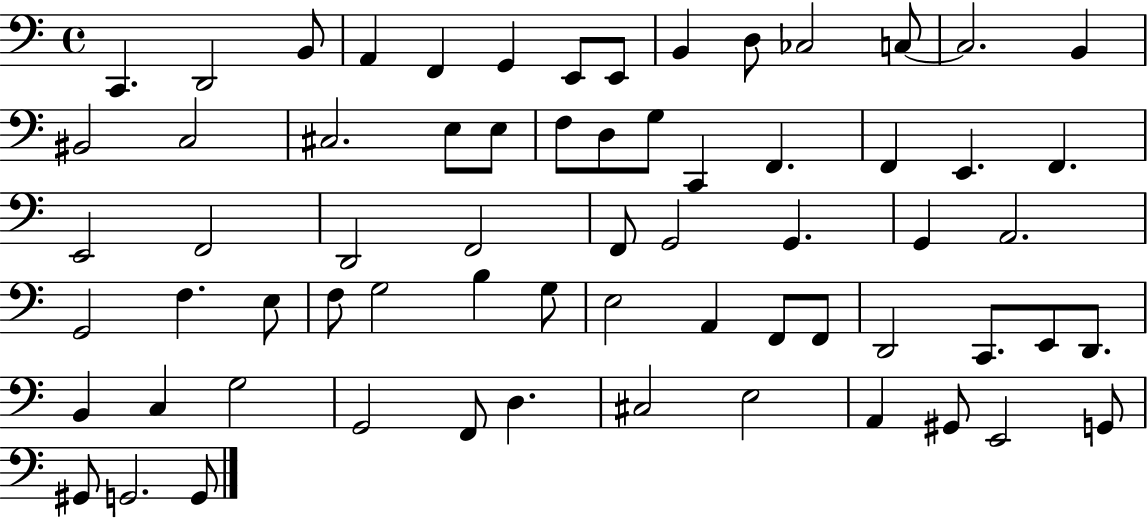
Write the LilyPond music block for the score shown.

{
  \clef bass
  \time 4/4
  \defaultTimeSignature
  \key c \major
  c,4. d,2 b,8 | a,4 f,4 g,4 e,8 e,8 | b,4 d8 ces2 c8~ | c2. b,4 | \break bis,2 c2 | cis2. e8 e8 | f8 d8 g8 c,4 f,4. | f,4 e,4. f,4. | \break e,2 f,2 | d,2 f,2 | f,8 g,2 g,4. | g,4 a,2. | \break g,2 f4. e8 | f8 g2 b4 g8 | e2 a,4 f,8 f,8 | d,2 c,8. e,8 d,8. | \break b,4 c4 g2 | g,2 f,8 d4. | cis2 e2 | a,4 gis,8 e,2 g,8 | \break gis,8 g,2. g,8 | \bar "|."
}